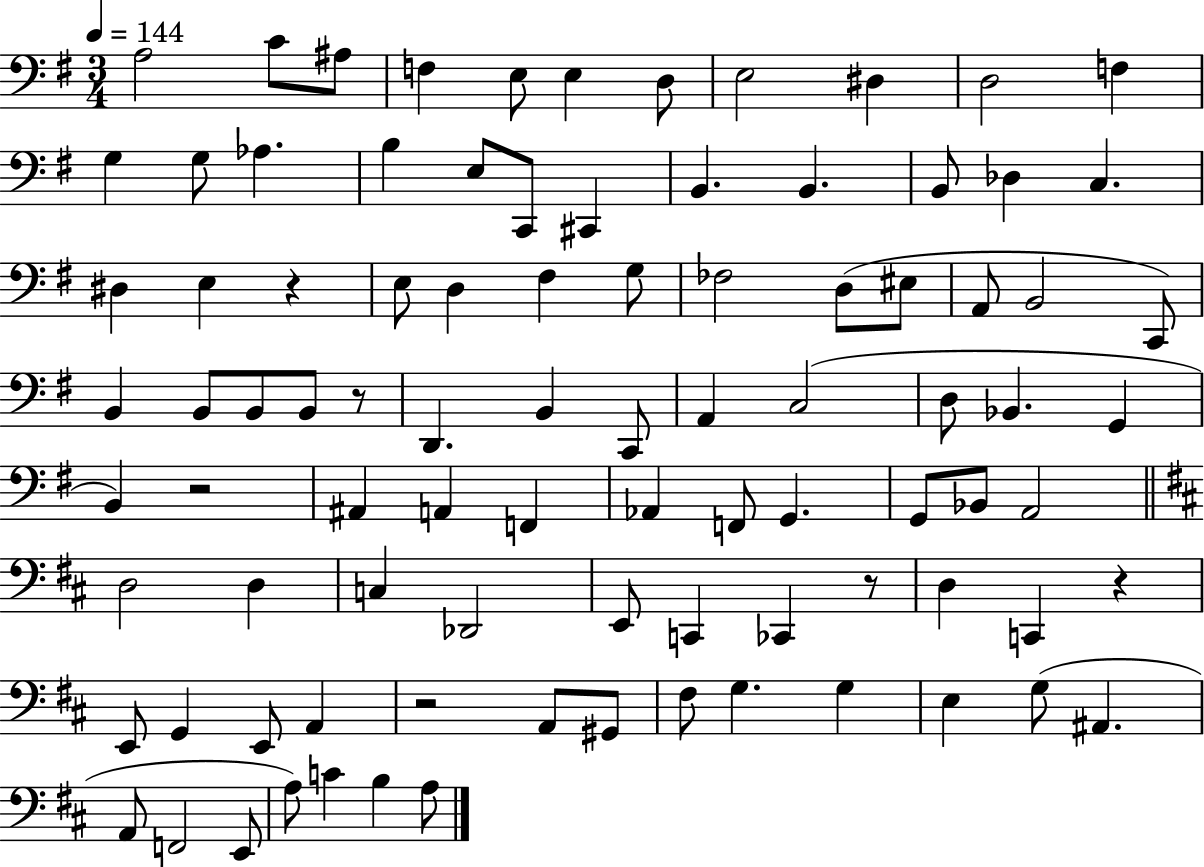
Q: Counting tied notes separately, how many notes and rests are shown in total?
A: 91